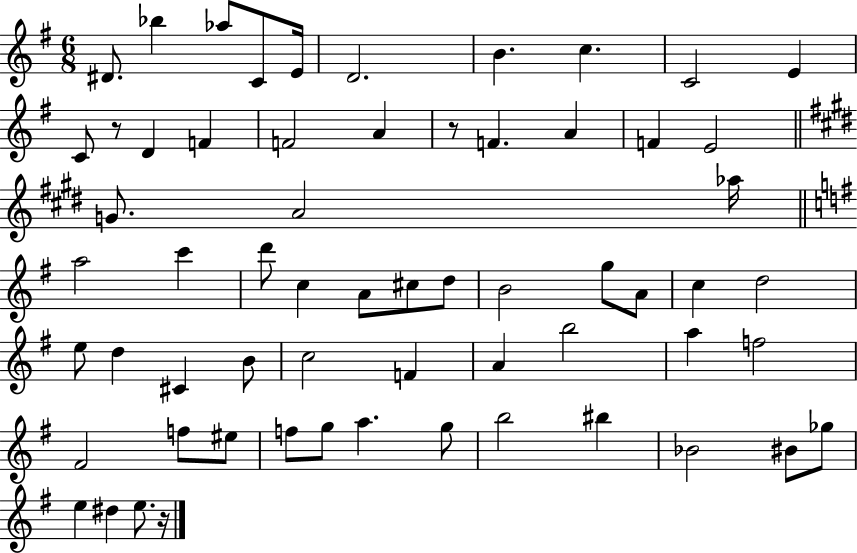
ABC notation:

X:1
T:
M:6/8
L:1/8
K:G
^D3/2 _b2 _a C E/2 | D6 | B3 c3 | C4 E2 |
C z D2 =F2 | =F4 A2 | z =F3 A2 | =F2 E4 ||
K:E
=G3/2 A4 _a/2 ||
K:G
a4 c'2 | d' c2 A ^c d | B4 g A | c2 d4 |
e d2 ^C2 B | c4 =F2 | A2 b4 | a2 =f4 |
F4 =f ^e | =f g a3 g | b4 ^b2 | _B4 ^B _g |
e2 ^d2 e3/2 z/2 |]